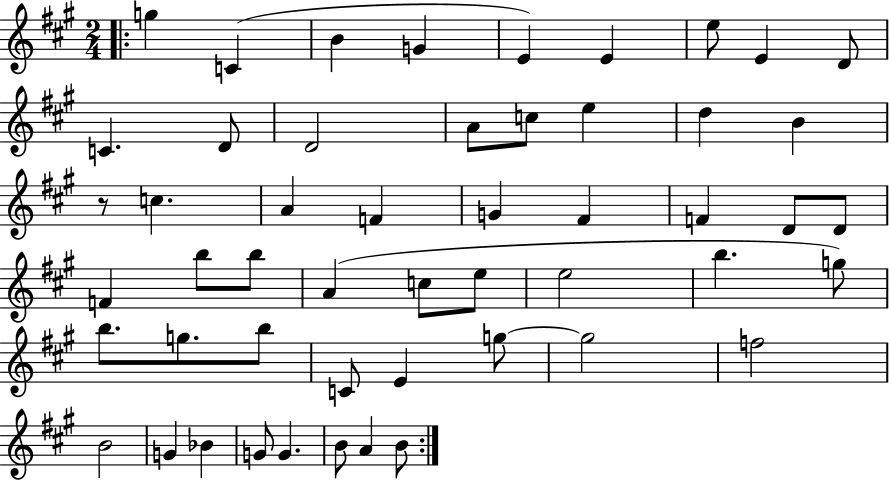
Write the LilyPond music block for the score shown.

{
  \clef treble
  \numericTimeSignature
  \time 2/4
  \key a \major
  \repeat volta 2 { \bar ".|:" g''4 c'4( | b'4 g'4 | e'4) e'4 | e''8 e'4 d'8 | \break c'4. d'8 | d'2 | a'8 c''8 e''4 | d''4 b'4 | \break r8 c''4. | a'4 f'4 | g'4 fis'4 | f'4 d'8 d'8 | \break f'4 b''8 b''8 | a'4( c''8 e''8 | e''2 | b''4. g''8) | \break b''8. g''8. b''8 | c'8 e'4 g''8~ | g''2 | f''2 | \break b'2 | g'4 bes'4 | g'8 g'4. | b'8 a'4 b'8 | \break }
}